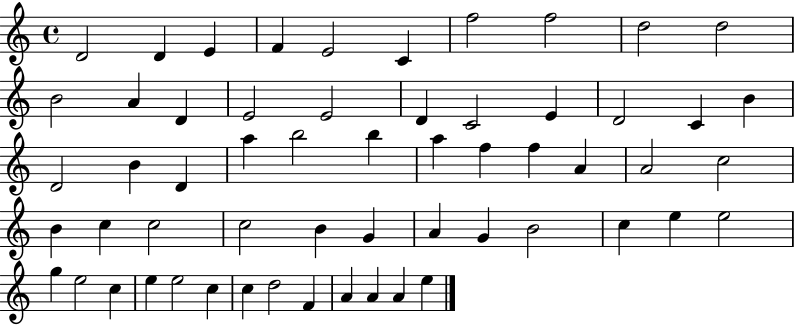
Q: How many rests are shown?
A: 0